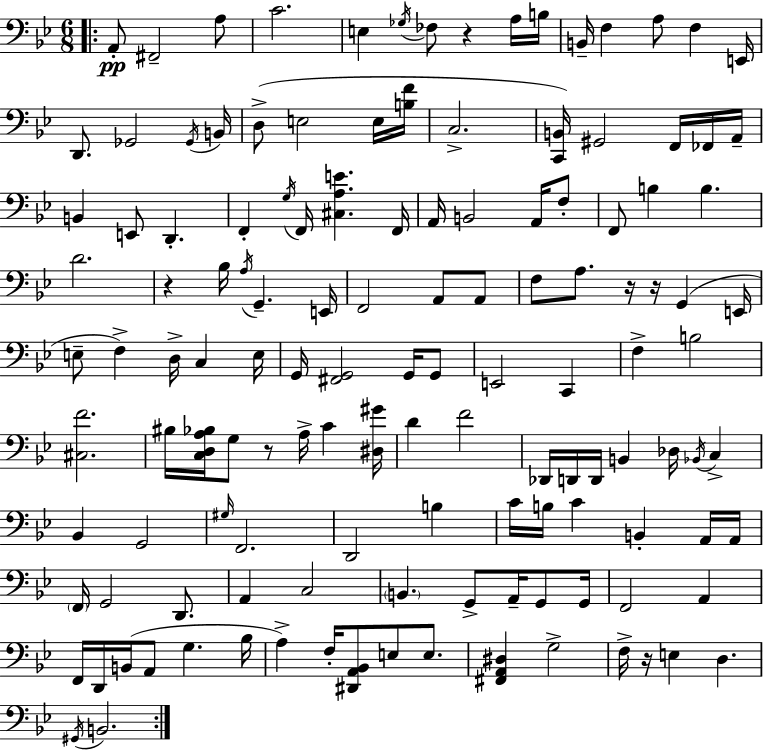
{
  \clef bass
  \numericTimeSignature
  \time 6/8
  \key bes \major
  \repeat volta 2 { \bar ".|:" a,8-.\pp fis,2-- a8 | c'2. | e4 \acciaccatura { ges16 } fes8 r4 a16 b16 | b,16-- f4 a8 f4 e,16 | \break d,8. ges,2 \acciaccatura { ges,16 } b,16 | d8->( e2 e16 <b f'>16 | c2.-> | <c, b,>16) gis,2 f,16 fes,16 a,16-- | \break b,4 e,8 d,4.-. | f,4-. \acciaccatura { g16 } f,16 <cis a e'>4. f,16 | a,16 b,2 a,16 f8-. | f,8 b4 b4. | \break d'2. | r4 bes16 \acciaccatura { a16 } g,4.-- e,16 | f,2 a,8 a,8 | f8 a8. r16 r16 g,4( e,16 | \break e8-- f4->) d16-> c4 e16 | g,16 <fis, g,>2 g,16 g,8 | e,2 c,4 | f4-> b2 | \break <cis f'>2. | bis16 <c d a bes>16 g8 r8 a16-> c'4 <dis gis'>16 | d'4 f'2 | des,16 d,16 d,16 b,4 des16 \acciaccatura { bes,16 } c4-> | \break bes,4 g,2 | \grace { gis16 } f,2. | d,2 b4 | c'16 b16 c'4 b,4-. a,16 a,16 | \break \parenthesize f,16 g,2 d,8. | a,4 c2 | \parenthesize b,4. g,8-> a,16-- g,8 g,16 | f,2 a,4 | \break f,16 d,16 b,16( a,8 g4. bes16 | a4->) f16-. <dis, a, bes,>8 e8 e8. | <fis, a, dis>4 g2-> | f16-> r16 e4 d4. | \break \acciaccatura { gis,16 } b,2. | }
}